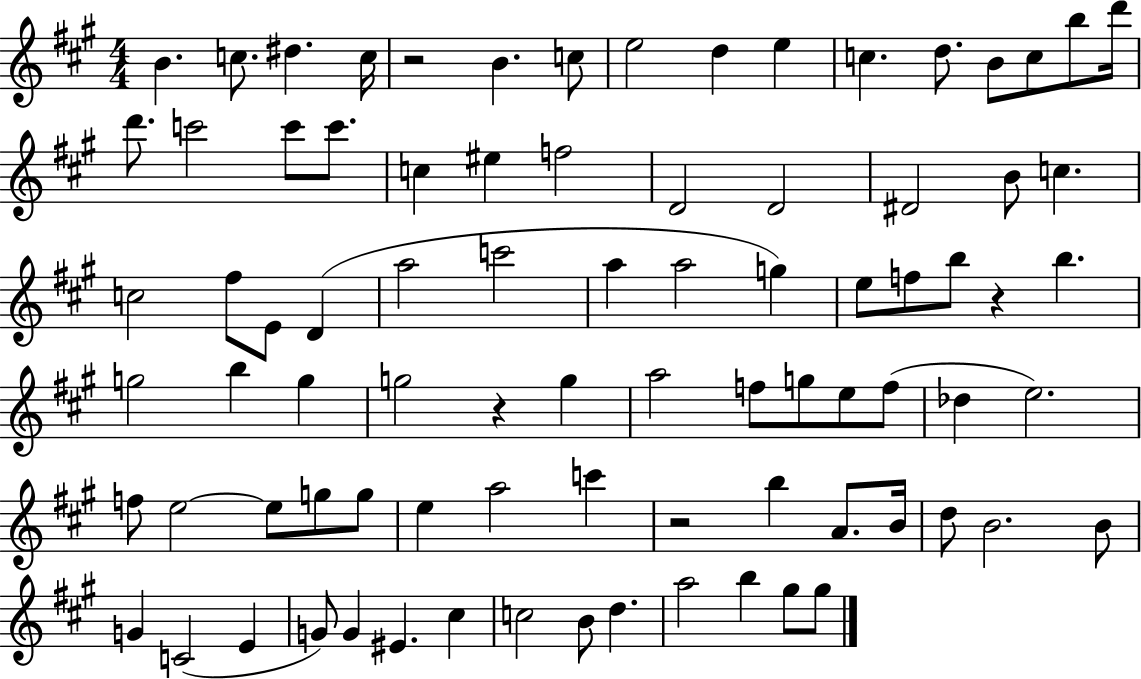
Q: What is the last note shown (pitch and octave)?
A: G#5